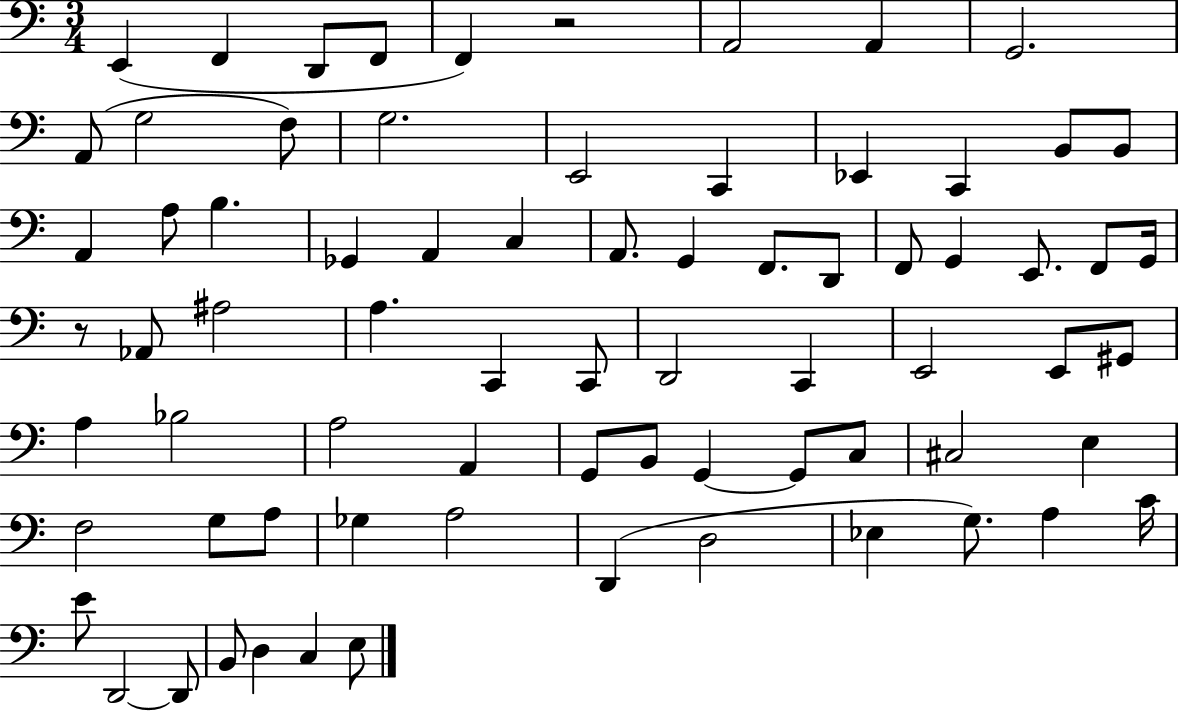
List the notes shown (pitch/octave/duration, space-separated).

E2/q F2/q D2/e F2/e F2/q R/h A2/h A2/q G2/h. A2/e G3/h F3/e G3/h. E2/h C2/q Eb2/q C2/q B2/e B2/e A2/q A3/e B3/q. Gb2/q A2/q C3/q A2/e. G2/q F2/e. D2/e F2/e G2/q E2/e. F2/e G2/s R/e Ab2/e A#3/h A3/q. C2/q C2/e D2/h C2/q E2/h E2/e G#2/e A3/q Bb3/h A3/h A2/q G2/e B2/e G2/q G2/e C3/e C#3/h E3/q F3/h G3/e A3/e Gb3/q A3/h D2/q D3/h Eb3/q G3/e. A3/q C4/s E4/e D2/h D2/e B2/e D3/q C3/q E3/e